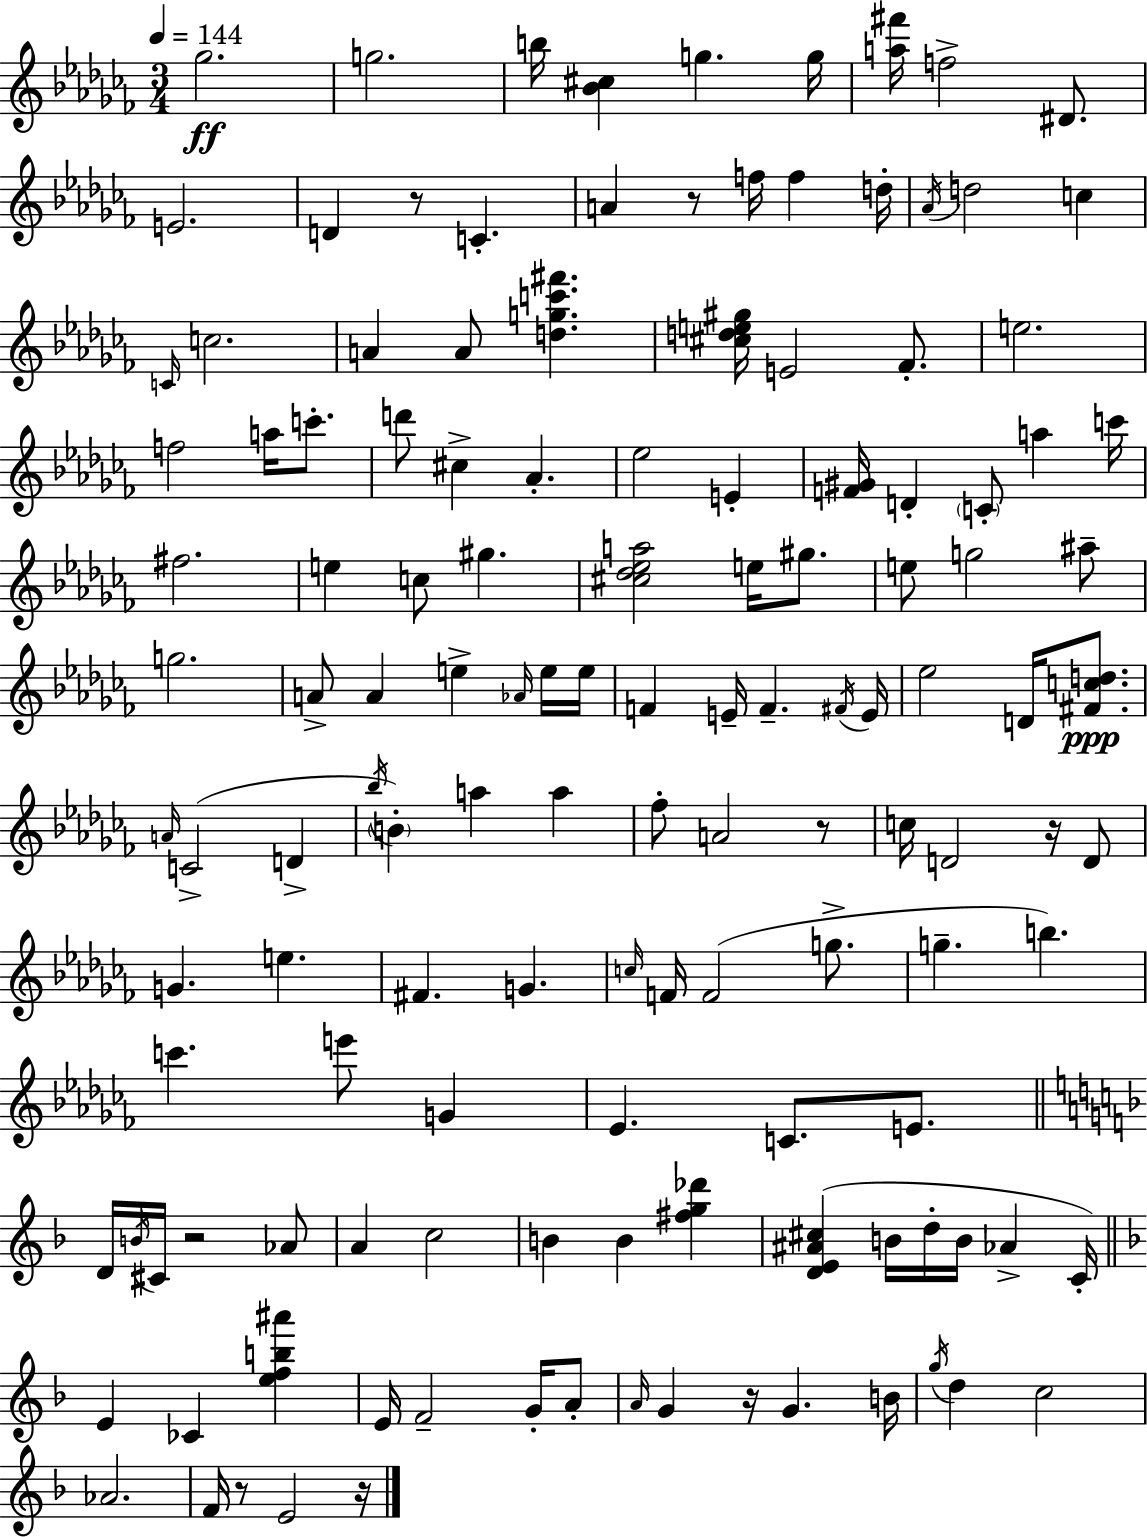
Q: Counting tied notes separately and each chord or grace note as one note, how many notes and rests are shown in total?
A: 134